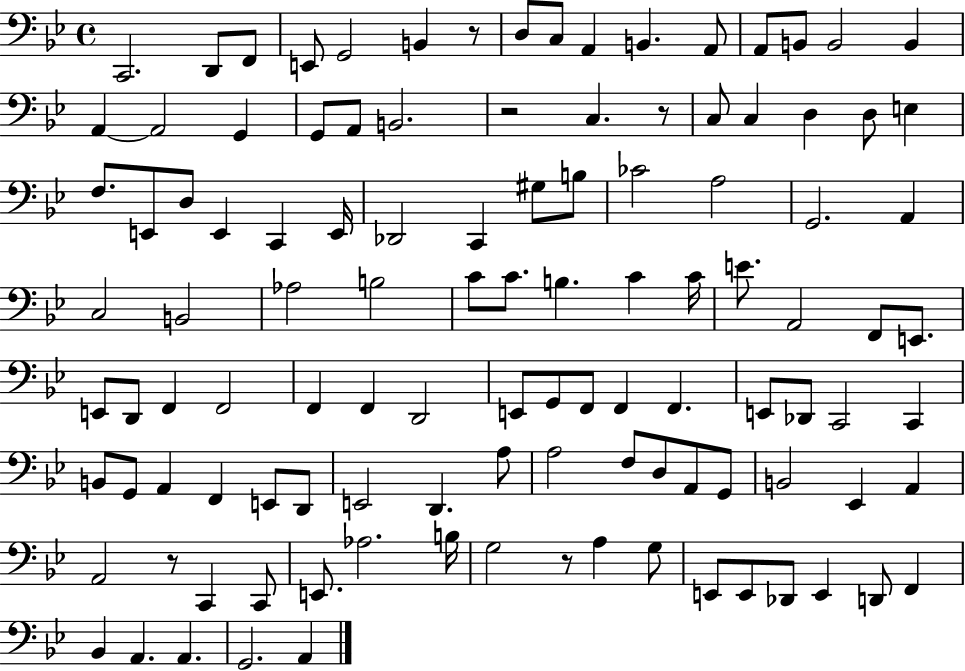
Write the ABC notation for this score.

X:1
T:
M:C
L:1/8
K:Bb clef=bass
C,,6 D,, F,, | =E,, G,,4 =B,,2 z | D, C, A,,2 =B,,3 A,, | A,, =B,, =B,,4 =B,,2 |
A,,2- A,,4 G,,2 | G,, A,, =B,,6 | z4 C,3 z | C, C,2 D,2 D, =E,2 |
F,3/2 =E,, D, =E,,2 C,,2 =E,,/2 | _D,,4 C,,2 ^G, =B, | _C4 A,4 | G,,6 A,,2 |
C,4 =B,,4 | _A,4 =B,4 | C C3/2 =B,3 C2 C/2 | =E3/2 A,,4 F,, =E,,3/2 |
=E,, D,, F,,2 F,,4 | F,,2 F,,2 D,,4 | =E,, G,, F,, F,,2 F,,3 | =E,, _D,, C,,4 C,,2 |
=B,, G,, A,,2 F,,2 =E,, D,, | =E,,4 D,,3 A, | A,4 F, D, A,, G,, | =B,,4 E,,2 A,,2 |
A,,4 z C,,2 C,, | =E,,3/2 _A,6 =B,/2 | G,4 z A,2 G, | =E,, =E,, _D,, =E,,2 =D,, F,,2 |
B,,2 A,,3 A,,3 | G,,6 A,,2 |]